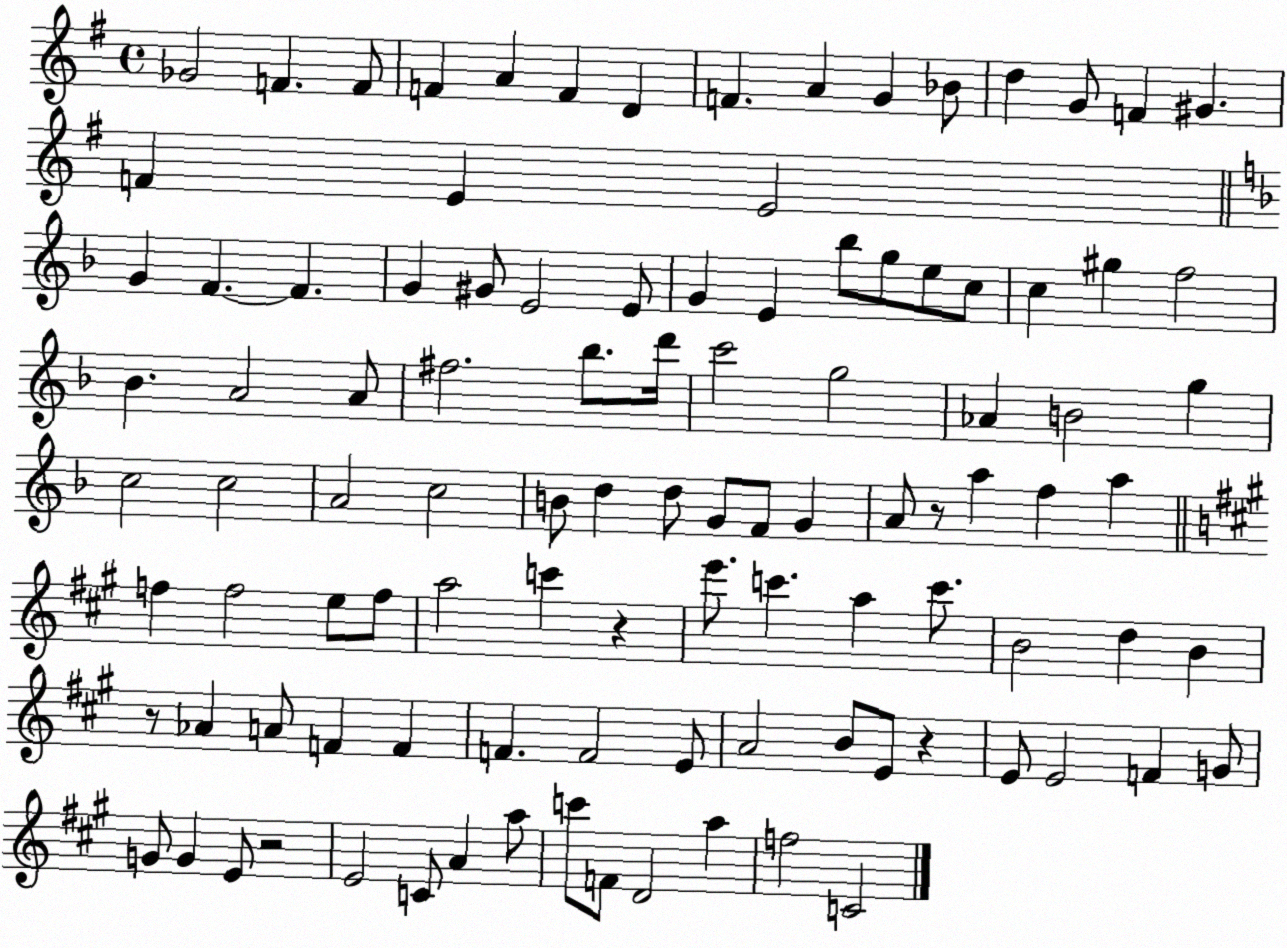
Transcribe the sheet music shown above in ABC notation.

X:1
T:
M:C
L:1/8
K:G
_G4 =F3 =F | =F2 A2 =F2 D2 | =F3 A2 G2 _B | d2 G =F2 ^G3 |
=F2 E2 E4 ||
K:Dm
G2 F3- F3 | G2 ^G E4 E | G2 E2 b g e c | c2 ^g2 f4 |
B3 A4 A | ^f6 b3/2 d'/2 | c'4 g4 | _A2 =B4 g2 |
c4 c4 | A4 c4 | =B d2 d G F G2 | A z a2 f2 a2 ||
K:A
=f2 =f4 e =f | a4 =c'2 z2 | e'3/2 =c'3 a2 =c'3/2 | B4 d2 B2 |
z _A2 =A =F2 =F2 | =F3 =F4 E | A4 B E z2 | E E4 =F2 =G |
=G =G2 E z4 | E4 =C A2 a | =c' =F D4 a2 | =f4 =C4 |]